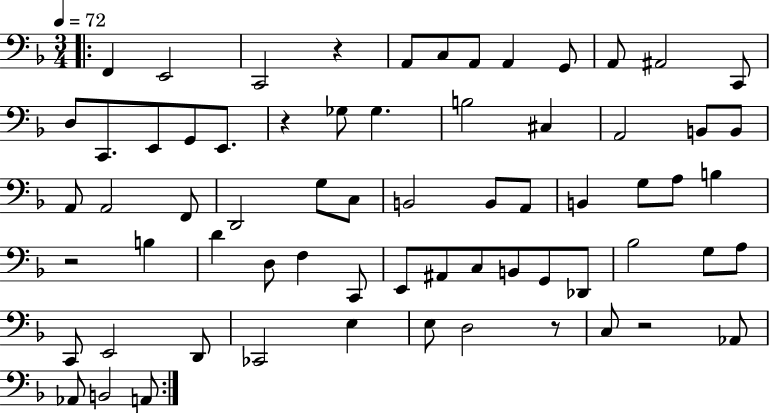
{
  \clef bass
  \numericTimeSignature
  \time 3/4
  \key f \major
  \tempo 4 = 72
  \repeat volta 2 { \bar ".|:" f,4 e,2 | c,2 r4 | a,8 c8 a,8 a,4 g,8 | a,8 ais,2 c,8 | \break d8 c,8. e,8 g,8 e,8. | r4 ges8 ges4. | b2 cis4 | a,2 b,8 b,8 | \break a,8 a,2 f,8 | d,2 g8 c8 | b,2 b,8 a,8 | b,4 g8 a8 b4 | \break r2 b4 | d'4 d8 f4 c,8 | e,8 ais,8 c8 b,8 g,8 des,8 | bes2 g8 a8 | \break c,8 e,2 d,8 | ces,2 e4 | e8 d2 r8 | c8 r2 aes,8 | \break aes,8 b,2 a,8 | }
}